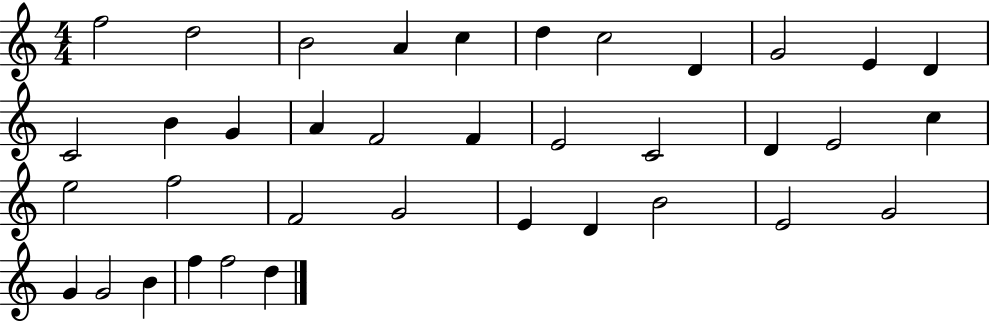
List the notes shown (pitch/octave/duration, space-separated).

F5/h D5/h B4/h A4/q C5/q D5/q C5/h D4/q G4/h E4/q D4/q C4/h B4/q G4/q A4/q F4/h F4/q E4/h C4/h D4/q E4/h C5/q E5/h F5/h F4/h G4/h E4/q D4/q B4/h E4/h G4/h G4/q G4/h B4/q F5/q F5/h D5/q